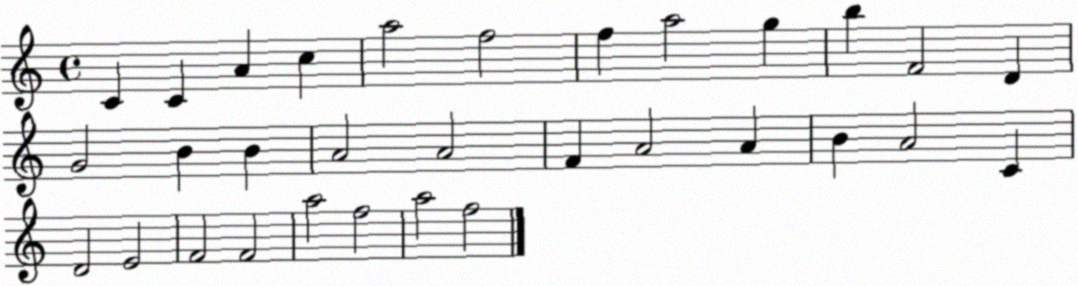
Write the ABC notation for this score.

X:1
T:
M:C
L:1/8
K:C
C2 C2 A2 c2 | a4 f4 | f2 a4 g2 | b2 F4 D2 |
G4 B2 B2 | A4 A4 | F2 A4 A2 | B2 A4 C2 |
D4 E4 | F4 F4 | a4 f4 | a4 f4 |]